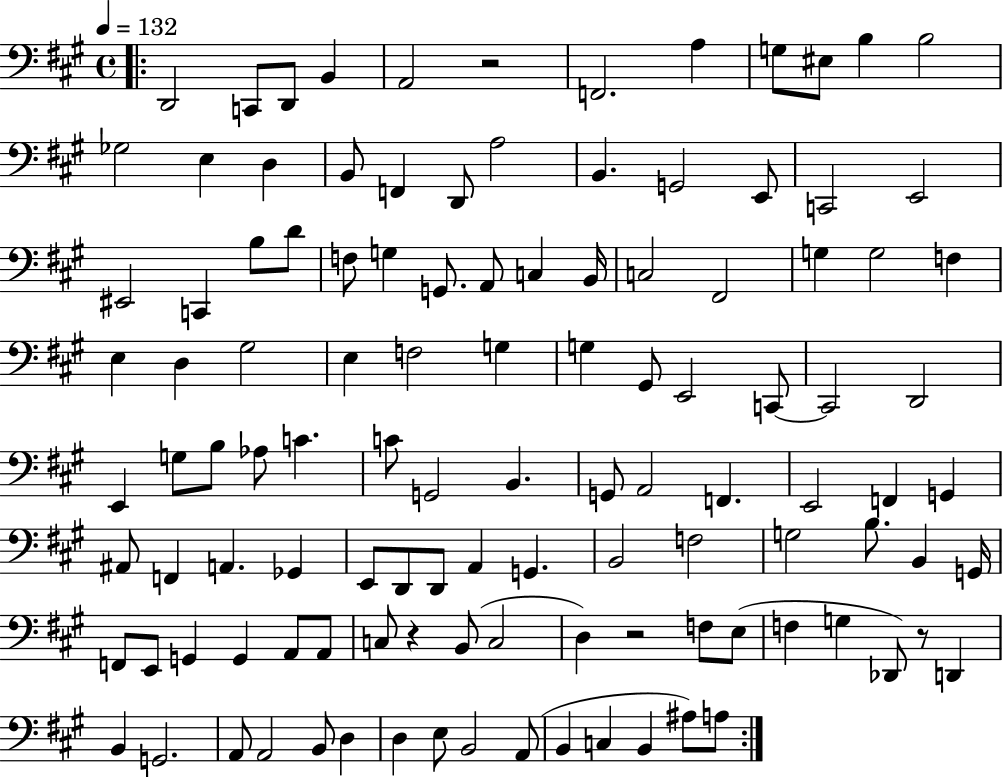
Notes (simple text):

D2/h C2/e D2/e B2/q A2/h R/h F2/h. A3/q G3/e E#3/e B3/q B3/h Gb3/h E3/q D3/q B2/e F2/q D2/e A3/h B2/q. G2/h E2/e C2/h E2/h E#2/h C2/q B3/e D4/e F3/e G3/q G2/e. A2/e C3/q B2/s C3/h F#2/h G3/q G3/h F3/q E3/q D3/q G#3/h E3/q F3/h G3/q G3/q G#2/e E2/h C2/e C2/h D2/h E2/q G3/e B3/e Ab3/e C4/q. C4/e G2/h B2/q. G2/e A2/h F2/q. E2/h F2/q G2/q A#2/e F2/q A2/q. Gb2/q E2/e D2/e D2/e A2/q G2/q. B2/h F3/h G3/h B3/e. B2/q G2/s F2/e E2/e G2/q G2/q A2/e A2/e C3/e R/q B2/e C3/h D3/q R/h F3/e E3/e F3/q G3/q Db2/e R/e D2/q B2/q G2/h. A2/e A2/h B2/e D3/q D3/q E3/e B2/h A2/e B2/q C3/q B2/q A#3/e A3/e